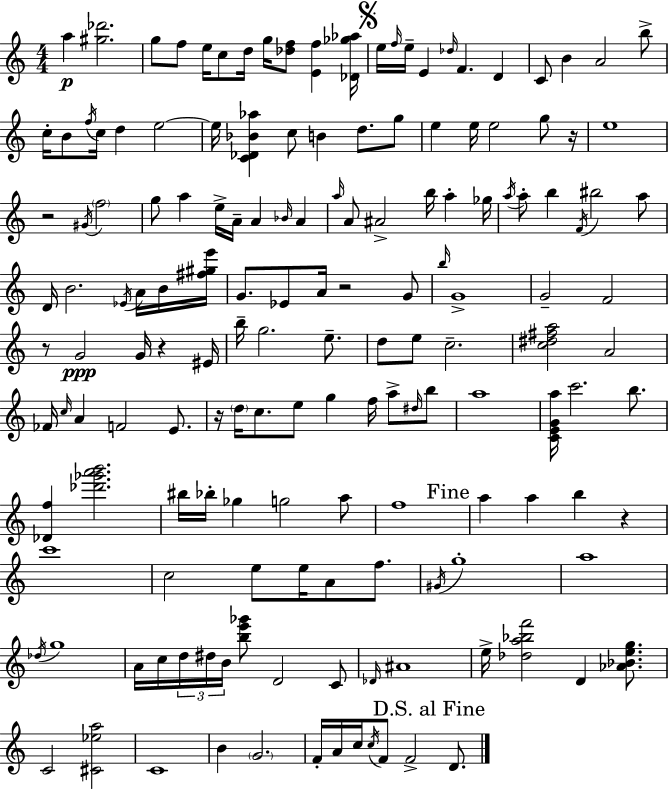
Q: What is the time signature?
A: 4/4